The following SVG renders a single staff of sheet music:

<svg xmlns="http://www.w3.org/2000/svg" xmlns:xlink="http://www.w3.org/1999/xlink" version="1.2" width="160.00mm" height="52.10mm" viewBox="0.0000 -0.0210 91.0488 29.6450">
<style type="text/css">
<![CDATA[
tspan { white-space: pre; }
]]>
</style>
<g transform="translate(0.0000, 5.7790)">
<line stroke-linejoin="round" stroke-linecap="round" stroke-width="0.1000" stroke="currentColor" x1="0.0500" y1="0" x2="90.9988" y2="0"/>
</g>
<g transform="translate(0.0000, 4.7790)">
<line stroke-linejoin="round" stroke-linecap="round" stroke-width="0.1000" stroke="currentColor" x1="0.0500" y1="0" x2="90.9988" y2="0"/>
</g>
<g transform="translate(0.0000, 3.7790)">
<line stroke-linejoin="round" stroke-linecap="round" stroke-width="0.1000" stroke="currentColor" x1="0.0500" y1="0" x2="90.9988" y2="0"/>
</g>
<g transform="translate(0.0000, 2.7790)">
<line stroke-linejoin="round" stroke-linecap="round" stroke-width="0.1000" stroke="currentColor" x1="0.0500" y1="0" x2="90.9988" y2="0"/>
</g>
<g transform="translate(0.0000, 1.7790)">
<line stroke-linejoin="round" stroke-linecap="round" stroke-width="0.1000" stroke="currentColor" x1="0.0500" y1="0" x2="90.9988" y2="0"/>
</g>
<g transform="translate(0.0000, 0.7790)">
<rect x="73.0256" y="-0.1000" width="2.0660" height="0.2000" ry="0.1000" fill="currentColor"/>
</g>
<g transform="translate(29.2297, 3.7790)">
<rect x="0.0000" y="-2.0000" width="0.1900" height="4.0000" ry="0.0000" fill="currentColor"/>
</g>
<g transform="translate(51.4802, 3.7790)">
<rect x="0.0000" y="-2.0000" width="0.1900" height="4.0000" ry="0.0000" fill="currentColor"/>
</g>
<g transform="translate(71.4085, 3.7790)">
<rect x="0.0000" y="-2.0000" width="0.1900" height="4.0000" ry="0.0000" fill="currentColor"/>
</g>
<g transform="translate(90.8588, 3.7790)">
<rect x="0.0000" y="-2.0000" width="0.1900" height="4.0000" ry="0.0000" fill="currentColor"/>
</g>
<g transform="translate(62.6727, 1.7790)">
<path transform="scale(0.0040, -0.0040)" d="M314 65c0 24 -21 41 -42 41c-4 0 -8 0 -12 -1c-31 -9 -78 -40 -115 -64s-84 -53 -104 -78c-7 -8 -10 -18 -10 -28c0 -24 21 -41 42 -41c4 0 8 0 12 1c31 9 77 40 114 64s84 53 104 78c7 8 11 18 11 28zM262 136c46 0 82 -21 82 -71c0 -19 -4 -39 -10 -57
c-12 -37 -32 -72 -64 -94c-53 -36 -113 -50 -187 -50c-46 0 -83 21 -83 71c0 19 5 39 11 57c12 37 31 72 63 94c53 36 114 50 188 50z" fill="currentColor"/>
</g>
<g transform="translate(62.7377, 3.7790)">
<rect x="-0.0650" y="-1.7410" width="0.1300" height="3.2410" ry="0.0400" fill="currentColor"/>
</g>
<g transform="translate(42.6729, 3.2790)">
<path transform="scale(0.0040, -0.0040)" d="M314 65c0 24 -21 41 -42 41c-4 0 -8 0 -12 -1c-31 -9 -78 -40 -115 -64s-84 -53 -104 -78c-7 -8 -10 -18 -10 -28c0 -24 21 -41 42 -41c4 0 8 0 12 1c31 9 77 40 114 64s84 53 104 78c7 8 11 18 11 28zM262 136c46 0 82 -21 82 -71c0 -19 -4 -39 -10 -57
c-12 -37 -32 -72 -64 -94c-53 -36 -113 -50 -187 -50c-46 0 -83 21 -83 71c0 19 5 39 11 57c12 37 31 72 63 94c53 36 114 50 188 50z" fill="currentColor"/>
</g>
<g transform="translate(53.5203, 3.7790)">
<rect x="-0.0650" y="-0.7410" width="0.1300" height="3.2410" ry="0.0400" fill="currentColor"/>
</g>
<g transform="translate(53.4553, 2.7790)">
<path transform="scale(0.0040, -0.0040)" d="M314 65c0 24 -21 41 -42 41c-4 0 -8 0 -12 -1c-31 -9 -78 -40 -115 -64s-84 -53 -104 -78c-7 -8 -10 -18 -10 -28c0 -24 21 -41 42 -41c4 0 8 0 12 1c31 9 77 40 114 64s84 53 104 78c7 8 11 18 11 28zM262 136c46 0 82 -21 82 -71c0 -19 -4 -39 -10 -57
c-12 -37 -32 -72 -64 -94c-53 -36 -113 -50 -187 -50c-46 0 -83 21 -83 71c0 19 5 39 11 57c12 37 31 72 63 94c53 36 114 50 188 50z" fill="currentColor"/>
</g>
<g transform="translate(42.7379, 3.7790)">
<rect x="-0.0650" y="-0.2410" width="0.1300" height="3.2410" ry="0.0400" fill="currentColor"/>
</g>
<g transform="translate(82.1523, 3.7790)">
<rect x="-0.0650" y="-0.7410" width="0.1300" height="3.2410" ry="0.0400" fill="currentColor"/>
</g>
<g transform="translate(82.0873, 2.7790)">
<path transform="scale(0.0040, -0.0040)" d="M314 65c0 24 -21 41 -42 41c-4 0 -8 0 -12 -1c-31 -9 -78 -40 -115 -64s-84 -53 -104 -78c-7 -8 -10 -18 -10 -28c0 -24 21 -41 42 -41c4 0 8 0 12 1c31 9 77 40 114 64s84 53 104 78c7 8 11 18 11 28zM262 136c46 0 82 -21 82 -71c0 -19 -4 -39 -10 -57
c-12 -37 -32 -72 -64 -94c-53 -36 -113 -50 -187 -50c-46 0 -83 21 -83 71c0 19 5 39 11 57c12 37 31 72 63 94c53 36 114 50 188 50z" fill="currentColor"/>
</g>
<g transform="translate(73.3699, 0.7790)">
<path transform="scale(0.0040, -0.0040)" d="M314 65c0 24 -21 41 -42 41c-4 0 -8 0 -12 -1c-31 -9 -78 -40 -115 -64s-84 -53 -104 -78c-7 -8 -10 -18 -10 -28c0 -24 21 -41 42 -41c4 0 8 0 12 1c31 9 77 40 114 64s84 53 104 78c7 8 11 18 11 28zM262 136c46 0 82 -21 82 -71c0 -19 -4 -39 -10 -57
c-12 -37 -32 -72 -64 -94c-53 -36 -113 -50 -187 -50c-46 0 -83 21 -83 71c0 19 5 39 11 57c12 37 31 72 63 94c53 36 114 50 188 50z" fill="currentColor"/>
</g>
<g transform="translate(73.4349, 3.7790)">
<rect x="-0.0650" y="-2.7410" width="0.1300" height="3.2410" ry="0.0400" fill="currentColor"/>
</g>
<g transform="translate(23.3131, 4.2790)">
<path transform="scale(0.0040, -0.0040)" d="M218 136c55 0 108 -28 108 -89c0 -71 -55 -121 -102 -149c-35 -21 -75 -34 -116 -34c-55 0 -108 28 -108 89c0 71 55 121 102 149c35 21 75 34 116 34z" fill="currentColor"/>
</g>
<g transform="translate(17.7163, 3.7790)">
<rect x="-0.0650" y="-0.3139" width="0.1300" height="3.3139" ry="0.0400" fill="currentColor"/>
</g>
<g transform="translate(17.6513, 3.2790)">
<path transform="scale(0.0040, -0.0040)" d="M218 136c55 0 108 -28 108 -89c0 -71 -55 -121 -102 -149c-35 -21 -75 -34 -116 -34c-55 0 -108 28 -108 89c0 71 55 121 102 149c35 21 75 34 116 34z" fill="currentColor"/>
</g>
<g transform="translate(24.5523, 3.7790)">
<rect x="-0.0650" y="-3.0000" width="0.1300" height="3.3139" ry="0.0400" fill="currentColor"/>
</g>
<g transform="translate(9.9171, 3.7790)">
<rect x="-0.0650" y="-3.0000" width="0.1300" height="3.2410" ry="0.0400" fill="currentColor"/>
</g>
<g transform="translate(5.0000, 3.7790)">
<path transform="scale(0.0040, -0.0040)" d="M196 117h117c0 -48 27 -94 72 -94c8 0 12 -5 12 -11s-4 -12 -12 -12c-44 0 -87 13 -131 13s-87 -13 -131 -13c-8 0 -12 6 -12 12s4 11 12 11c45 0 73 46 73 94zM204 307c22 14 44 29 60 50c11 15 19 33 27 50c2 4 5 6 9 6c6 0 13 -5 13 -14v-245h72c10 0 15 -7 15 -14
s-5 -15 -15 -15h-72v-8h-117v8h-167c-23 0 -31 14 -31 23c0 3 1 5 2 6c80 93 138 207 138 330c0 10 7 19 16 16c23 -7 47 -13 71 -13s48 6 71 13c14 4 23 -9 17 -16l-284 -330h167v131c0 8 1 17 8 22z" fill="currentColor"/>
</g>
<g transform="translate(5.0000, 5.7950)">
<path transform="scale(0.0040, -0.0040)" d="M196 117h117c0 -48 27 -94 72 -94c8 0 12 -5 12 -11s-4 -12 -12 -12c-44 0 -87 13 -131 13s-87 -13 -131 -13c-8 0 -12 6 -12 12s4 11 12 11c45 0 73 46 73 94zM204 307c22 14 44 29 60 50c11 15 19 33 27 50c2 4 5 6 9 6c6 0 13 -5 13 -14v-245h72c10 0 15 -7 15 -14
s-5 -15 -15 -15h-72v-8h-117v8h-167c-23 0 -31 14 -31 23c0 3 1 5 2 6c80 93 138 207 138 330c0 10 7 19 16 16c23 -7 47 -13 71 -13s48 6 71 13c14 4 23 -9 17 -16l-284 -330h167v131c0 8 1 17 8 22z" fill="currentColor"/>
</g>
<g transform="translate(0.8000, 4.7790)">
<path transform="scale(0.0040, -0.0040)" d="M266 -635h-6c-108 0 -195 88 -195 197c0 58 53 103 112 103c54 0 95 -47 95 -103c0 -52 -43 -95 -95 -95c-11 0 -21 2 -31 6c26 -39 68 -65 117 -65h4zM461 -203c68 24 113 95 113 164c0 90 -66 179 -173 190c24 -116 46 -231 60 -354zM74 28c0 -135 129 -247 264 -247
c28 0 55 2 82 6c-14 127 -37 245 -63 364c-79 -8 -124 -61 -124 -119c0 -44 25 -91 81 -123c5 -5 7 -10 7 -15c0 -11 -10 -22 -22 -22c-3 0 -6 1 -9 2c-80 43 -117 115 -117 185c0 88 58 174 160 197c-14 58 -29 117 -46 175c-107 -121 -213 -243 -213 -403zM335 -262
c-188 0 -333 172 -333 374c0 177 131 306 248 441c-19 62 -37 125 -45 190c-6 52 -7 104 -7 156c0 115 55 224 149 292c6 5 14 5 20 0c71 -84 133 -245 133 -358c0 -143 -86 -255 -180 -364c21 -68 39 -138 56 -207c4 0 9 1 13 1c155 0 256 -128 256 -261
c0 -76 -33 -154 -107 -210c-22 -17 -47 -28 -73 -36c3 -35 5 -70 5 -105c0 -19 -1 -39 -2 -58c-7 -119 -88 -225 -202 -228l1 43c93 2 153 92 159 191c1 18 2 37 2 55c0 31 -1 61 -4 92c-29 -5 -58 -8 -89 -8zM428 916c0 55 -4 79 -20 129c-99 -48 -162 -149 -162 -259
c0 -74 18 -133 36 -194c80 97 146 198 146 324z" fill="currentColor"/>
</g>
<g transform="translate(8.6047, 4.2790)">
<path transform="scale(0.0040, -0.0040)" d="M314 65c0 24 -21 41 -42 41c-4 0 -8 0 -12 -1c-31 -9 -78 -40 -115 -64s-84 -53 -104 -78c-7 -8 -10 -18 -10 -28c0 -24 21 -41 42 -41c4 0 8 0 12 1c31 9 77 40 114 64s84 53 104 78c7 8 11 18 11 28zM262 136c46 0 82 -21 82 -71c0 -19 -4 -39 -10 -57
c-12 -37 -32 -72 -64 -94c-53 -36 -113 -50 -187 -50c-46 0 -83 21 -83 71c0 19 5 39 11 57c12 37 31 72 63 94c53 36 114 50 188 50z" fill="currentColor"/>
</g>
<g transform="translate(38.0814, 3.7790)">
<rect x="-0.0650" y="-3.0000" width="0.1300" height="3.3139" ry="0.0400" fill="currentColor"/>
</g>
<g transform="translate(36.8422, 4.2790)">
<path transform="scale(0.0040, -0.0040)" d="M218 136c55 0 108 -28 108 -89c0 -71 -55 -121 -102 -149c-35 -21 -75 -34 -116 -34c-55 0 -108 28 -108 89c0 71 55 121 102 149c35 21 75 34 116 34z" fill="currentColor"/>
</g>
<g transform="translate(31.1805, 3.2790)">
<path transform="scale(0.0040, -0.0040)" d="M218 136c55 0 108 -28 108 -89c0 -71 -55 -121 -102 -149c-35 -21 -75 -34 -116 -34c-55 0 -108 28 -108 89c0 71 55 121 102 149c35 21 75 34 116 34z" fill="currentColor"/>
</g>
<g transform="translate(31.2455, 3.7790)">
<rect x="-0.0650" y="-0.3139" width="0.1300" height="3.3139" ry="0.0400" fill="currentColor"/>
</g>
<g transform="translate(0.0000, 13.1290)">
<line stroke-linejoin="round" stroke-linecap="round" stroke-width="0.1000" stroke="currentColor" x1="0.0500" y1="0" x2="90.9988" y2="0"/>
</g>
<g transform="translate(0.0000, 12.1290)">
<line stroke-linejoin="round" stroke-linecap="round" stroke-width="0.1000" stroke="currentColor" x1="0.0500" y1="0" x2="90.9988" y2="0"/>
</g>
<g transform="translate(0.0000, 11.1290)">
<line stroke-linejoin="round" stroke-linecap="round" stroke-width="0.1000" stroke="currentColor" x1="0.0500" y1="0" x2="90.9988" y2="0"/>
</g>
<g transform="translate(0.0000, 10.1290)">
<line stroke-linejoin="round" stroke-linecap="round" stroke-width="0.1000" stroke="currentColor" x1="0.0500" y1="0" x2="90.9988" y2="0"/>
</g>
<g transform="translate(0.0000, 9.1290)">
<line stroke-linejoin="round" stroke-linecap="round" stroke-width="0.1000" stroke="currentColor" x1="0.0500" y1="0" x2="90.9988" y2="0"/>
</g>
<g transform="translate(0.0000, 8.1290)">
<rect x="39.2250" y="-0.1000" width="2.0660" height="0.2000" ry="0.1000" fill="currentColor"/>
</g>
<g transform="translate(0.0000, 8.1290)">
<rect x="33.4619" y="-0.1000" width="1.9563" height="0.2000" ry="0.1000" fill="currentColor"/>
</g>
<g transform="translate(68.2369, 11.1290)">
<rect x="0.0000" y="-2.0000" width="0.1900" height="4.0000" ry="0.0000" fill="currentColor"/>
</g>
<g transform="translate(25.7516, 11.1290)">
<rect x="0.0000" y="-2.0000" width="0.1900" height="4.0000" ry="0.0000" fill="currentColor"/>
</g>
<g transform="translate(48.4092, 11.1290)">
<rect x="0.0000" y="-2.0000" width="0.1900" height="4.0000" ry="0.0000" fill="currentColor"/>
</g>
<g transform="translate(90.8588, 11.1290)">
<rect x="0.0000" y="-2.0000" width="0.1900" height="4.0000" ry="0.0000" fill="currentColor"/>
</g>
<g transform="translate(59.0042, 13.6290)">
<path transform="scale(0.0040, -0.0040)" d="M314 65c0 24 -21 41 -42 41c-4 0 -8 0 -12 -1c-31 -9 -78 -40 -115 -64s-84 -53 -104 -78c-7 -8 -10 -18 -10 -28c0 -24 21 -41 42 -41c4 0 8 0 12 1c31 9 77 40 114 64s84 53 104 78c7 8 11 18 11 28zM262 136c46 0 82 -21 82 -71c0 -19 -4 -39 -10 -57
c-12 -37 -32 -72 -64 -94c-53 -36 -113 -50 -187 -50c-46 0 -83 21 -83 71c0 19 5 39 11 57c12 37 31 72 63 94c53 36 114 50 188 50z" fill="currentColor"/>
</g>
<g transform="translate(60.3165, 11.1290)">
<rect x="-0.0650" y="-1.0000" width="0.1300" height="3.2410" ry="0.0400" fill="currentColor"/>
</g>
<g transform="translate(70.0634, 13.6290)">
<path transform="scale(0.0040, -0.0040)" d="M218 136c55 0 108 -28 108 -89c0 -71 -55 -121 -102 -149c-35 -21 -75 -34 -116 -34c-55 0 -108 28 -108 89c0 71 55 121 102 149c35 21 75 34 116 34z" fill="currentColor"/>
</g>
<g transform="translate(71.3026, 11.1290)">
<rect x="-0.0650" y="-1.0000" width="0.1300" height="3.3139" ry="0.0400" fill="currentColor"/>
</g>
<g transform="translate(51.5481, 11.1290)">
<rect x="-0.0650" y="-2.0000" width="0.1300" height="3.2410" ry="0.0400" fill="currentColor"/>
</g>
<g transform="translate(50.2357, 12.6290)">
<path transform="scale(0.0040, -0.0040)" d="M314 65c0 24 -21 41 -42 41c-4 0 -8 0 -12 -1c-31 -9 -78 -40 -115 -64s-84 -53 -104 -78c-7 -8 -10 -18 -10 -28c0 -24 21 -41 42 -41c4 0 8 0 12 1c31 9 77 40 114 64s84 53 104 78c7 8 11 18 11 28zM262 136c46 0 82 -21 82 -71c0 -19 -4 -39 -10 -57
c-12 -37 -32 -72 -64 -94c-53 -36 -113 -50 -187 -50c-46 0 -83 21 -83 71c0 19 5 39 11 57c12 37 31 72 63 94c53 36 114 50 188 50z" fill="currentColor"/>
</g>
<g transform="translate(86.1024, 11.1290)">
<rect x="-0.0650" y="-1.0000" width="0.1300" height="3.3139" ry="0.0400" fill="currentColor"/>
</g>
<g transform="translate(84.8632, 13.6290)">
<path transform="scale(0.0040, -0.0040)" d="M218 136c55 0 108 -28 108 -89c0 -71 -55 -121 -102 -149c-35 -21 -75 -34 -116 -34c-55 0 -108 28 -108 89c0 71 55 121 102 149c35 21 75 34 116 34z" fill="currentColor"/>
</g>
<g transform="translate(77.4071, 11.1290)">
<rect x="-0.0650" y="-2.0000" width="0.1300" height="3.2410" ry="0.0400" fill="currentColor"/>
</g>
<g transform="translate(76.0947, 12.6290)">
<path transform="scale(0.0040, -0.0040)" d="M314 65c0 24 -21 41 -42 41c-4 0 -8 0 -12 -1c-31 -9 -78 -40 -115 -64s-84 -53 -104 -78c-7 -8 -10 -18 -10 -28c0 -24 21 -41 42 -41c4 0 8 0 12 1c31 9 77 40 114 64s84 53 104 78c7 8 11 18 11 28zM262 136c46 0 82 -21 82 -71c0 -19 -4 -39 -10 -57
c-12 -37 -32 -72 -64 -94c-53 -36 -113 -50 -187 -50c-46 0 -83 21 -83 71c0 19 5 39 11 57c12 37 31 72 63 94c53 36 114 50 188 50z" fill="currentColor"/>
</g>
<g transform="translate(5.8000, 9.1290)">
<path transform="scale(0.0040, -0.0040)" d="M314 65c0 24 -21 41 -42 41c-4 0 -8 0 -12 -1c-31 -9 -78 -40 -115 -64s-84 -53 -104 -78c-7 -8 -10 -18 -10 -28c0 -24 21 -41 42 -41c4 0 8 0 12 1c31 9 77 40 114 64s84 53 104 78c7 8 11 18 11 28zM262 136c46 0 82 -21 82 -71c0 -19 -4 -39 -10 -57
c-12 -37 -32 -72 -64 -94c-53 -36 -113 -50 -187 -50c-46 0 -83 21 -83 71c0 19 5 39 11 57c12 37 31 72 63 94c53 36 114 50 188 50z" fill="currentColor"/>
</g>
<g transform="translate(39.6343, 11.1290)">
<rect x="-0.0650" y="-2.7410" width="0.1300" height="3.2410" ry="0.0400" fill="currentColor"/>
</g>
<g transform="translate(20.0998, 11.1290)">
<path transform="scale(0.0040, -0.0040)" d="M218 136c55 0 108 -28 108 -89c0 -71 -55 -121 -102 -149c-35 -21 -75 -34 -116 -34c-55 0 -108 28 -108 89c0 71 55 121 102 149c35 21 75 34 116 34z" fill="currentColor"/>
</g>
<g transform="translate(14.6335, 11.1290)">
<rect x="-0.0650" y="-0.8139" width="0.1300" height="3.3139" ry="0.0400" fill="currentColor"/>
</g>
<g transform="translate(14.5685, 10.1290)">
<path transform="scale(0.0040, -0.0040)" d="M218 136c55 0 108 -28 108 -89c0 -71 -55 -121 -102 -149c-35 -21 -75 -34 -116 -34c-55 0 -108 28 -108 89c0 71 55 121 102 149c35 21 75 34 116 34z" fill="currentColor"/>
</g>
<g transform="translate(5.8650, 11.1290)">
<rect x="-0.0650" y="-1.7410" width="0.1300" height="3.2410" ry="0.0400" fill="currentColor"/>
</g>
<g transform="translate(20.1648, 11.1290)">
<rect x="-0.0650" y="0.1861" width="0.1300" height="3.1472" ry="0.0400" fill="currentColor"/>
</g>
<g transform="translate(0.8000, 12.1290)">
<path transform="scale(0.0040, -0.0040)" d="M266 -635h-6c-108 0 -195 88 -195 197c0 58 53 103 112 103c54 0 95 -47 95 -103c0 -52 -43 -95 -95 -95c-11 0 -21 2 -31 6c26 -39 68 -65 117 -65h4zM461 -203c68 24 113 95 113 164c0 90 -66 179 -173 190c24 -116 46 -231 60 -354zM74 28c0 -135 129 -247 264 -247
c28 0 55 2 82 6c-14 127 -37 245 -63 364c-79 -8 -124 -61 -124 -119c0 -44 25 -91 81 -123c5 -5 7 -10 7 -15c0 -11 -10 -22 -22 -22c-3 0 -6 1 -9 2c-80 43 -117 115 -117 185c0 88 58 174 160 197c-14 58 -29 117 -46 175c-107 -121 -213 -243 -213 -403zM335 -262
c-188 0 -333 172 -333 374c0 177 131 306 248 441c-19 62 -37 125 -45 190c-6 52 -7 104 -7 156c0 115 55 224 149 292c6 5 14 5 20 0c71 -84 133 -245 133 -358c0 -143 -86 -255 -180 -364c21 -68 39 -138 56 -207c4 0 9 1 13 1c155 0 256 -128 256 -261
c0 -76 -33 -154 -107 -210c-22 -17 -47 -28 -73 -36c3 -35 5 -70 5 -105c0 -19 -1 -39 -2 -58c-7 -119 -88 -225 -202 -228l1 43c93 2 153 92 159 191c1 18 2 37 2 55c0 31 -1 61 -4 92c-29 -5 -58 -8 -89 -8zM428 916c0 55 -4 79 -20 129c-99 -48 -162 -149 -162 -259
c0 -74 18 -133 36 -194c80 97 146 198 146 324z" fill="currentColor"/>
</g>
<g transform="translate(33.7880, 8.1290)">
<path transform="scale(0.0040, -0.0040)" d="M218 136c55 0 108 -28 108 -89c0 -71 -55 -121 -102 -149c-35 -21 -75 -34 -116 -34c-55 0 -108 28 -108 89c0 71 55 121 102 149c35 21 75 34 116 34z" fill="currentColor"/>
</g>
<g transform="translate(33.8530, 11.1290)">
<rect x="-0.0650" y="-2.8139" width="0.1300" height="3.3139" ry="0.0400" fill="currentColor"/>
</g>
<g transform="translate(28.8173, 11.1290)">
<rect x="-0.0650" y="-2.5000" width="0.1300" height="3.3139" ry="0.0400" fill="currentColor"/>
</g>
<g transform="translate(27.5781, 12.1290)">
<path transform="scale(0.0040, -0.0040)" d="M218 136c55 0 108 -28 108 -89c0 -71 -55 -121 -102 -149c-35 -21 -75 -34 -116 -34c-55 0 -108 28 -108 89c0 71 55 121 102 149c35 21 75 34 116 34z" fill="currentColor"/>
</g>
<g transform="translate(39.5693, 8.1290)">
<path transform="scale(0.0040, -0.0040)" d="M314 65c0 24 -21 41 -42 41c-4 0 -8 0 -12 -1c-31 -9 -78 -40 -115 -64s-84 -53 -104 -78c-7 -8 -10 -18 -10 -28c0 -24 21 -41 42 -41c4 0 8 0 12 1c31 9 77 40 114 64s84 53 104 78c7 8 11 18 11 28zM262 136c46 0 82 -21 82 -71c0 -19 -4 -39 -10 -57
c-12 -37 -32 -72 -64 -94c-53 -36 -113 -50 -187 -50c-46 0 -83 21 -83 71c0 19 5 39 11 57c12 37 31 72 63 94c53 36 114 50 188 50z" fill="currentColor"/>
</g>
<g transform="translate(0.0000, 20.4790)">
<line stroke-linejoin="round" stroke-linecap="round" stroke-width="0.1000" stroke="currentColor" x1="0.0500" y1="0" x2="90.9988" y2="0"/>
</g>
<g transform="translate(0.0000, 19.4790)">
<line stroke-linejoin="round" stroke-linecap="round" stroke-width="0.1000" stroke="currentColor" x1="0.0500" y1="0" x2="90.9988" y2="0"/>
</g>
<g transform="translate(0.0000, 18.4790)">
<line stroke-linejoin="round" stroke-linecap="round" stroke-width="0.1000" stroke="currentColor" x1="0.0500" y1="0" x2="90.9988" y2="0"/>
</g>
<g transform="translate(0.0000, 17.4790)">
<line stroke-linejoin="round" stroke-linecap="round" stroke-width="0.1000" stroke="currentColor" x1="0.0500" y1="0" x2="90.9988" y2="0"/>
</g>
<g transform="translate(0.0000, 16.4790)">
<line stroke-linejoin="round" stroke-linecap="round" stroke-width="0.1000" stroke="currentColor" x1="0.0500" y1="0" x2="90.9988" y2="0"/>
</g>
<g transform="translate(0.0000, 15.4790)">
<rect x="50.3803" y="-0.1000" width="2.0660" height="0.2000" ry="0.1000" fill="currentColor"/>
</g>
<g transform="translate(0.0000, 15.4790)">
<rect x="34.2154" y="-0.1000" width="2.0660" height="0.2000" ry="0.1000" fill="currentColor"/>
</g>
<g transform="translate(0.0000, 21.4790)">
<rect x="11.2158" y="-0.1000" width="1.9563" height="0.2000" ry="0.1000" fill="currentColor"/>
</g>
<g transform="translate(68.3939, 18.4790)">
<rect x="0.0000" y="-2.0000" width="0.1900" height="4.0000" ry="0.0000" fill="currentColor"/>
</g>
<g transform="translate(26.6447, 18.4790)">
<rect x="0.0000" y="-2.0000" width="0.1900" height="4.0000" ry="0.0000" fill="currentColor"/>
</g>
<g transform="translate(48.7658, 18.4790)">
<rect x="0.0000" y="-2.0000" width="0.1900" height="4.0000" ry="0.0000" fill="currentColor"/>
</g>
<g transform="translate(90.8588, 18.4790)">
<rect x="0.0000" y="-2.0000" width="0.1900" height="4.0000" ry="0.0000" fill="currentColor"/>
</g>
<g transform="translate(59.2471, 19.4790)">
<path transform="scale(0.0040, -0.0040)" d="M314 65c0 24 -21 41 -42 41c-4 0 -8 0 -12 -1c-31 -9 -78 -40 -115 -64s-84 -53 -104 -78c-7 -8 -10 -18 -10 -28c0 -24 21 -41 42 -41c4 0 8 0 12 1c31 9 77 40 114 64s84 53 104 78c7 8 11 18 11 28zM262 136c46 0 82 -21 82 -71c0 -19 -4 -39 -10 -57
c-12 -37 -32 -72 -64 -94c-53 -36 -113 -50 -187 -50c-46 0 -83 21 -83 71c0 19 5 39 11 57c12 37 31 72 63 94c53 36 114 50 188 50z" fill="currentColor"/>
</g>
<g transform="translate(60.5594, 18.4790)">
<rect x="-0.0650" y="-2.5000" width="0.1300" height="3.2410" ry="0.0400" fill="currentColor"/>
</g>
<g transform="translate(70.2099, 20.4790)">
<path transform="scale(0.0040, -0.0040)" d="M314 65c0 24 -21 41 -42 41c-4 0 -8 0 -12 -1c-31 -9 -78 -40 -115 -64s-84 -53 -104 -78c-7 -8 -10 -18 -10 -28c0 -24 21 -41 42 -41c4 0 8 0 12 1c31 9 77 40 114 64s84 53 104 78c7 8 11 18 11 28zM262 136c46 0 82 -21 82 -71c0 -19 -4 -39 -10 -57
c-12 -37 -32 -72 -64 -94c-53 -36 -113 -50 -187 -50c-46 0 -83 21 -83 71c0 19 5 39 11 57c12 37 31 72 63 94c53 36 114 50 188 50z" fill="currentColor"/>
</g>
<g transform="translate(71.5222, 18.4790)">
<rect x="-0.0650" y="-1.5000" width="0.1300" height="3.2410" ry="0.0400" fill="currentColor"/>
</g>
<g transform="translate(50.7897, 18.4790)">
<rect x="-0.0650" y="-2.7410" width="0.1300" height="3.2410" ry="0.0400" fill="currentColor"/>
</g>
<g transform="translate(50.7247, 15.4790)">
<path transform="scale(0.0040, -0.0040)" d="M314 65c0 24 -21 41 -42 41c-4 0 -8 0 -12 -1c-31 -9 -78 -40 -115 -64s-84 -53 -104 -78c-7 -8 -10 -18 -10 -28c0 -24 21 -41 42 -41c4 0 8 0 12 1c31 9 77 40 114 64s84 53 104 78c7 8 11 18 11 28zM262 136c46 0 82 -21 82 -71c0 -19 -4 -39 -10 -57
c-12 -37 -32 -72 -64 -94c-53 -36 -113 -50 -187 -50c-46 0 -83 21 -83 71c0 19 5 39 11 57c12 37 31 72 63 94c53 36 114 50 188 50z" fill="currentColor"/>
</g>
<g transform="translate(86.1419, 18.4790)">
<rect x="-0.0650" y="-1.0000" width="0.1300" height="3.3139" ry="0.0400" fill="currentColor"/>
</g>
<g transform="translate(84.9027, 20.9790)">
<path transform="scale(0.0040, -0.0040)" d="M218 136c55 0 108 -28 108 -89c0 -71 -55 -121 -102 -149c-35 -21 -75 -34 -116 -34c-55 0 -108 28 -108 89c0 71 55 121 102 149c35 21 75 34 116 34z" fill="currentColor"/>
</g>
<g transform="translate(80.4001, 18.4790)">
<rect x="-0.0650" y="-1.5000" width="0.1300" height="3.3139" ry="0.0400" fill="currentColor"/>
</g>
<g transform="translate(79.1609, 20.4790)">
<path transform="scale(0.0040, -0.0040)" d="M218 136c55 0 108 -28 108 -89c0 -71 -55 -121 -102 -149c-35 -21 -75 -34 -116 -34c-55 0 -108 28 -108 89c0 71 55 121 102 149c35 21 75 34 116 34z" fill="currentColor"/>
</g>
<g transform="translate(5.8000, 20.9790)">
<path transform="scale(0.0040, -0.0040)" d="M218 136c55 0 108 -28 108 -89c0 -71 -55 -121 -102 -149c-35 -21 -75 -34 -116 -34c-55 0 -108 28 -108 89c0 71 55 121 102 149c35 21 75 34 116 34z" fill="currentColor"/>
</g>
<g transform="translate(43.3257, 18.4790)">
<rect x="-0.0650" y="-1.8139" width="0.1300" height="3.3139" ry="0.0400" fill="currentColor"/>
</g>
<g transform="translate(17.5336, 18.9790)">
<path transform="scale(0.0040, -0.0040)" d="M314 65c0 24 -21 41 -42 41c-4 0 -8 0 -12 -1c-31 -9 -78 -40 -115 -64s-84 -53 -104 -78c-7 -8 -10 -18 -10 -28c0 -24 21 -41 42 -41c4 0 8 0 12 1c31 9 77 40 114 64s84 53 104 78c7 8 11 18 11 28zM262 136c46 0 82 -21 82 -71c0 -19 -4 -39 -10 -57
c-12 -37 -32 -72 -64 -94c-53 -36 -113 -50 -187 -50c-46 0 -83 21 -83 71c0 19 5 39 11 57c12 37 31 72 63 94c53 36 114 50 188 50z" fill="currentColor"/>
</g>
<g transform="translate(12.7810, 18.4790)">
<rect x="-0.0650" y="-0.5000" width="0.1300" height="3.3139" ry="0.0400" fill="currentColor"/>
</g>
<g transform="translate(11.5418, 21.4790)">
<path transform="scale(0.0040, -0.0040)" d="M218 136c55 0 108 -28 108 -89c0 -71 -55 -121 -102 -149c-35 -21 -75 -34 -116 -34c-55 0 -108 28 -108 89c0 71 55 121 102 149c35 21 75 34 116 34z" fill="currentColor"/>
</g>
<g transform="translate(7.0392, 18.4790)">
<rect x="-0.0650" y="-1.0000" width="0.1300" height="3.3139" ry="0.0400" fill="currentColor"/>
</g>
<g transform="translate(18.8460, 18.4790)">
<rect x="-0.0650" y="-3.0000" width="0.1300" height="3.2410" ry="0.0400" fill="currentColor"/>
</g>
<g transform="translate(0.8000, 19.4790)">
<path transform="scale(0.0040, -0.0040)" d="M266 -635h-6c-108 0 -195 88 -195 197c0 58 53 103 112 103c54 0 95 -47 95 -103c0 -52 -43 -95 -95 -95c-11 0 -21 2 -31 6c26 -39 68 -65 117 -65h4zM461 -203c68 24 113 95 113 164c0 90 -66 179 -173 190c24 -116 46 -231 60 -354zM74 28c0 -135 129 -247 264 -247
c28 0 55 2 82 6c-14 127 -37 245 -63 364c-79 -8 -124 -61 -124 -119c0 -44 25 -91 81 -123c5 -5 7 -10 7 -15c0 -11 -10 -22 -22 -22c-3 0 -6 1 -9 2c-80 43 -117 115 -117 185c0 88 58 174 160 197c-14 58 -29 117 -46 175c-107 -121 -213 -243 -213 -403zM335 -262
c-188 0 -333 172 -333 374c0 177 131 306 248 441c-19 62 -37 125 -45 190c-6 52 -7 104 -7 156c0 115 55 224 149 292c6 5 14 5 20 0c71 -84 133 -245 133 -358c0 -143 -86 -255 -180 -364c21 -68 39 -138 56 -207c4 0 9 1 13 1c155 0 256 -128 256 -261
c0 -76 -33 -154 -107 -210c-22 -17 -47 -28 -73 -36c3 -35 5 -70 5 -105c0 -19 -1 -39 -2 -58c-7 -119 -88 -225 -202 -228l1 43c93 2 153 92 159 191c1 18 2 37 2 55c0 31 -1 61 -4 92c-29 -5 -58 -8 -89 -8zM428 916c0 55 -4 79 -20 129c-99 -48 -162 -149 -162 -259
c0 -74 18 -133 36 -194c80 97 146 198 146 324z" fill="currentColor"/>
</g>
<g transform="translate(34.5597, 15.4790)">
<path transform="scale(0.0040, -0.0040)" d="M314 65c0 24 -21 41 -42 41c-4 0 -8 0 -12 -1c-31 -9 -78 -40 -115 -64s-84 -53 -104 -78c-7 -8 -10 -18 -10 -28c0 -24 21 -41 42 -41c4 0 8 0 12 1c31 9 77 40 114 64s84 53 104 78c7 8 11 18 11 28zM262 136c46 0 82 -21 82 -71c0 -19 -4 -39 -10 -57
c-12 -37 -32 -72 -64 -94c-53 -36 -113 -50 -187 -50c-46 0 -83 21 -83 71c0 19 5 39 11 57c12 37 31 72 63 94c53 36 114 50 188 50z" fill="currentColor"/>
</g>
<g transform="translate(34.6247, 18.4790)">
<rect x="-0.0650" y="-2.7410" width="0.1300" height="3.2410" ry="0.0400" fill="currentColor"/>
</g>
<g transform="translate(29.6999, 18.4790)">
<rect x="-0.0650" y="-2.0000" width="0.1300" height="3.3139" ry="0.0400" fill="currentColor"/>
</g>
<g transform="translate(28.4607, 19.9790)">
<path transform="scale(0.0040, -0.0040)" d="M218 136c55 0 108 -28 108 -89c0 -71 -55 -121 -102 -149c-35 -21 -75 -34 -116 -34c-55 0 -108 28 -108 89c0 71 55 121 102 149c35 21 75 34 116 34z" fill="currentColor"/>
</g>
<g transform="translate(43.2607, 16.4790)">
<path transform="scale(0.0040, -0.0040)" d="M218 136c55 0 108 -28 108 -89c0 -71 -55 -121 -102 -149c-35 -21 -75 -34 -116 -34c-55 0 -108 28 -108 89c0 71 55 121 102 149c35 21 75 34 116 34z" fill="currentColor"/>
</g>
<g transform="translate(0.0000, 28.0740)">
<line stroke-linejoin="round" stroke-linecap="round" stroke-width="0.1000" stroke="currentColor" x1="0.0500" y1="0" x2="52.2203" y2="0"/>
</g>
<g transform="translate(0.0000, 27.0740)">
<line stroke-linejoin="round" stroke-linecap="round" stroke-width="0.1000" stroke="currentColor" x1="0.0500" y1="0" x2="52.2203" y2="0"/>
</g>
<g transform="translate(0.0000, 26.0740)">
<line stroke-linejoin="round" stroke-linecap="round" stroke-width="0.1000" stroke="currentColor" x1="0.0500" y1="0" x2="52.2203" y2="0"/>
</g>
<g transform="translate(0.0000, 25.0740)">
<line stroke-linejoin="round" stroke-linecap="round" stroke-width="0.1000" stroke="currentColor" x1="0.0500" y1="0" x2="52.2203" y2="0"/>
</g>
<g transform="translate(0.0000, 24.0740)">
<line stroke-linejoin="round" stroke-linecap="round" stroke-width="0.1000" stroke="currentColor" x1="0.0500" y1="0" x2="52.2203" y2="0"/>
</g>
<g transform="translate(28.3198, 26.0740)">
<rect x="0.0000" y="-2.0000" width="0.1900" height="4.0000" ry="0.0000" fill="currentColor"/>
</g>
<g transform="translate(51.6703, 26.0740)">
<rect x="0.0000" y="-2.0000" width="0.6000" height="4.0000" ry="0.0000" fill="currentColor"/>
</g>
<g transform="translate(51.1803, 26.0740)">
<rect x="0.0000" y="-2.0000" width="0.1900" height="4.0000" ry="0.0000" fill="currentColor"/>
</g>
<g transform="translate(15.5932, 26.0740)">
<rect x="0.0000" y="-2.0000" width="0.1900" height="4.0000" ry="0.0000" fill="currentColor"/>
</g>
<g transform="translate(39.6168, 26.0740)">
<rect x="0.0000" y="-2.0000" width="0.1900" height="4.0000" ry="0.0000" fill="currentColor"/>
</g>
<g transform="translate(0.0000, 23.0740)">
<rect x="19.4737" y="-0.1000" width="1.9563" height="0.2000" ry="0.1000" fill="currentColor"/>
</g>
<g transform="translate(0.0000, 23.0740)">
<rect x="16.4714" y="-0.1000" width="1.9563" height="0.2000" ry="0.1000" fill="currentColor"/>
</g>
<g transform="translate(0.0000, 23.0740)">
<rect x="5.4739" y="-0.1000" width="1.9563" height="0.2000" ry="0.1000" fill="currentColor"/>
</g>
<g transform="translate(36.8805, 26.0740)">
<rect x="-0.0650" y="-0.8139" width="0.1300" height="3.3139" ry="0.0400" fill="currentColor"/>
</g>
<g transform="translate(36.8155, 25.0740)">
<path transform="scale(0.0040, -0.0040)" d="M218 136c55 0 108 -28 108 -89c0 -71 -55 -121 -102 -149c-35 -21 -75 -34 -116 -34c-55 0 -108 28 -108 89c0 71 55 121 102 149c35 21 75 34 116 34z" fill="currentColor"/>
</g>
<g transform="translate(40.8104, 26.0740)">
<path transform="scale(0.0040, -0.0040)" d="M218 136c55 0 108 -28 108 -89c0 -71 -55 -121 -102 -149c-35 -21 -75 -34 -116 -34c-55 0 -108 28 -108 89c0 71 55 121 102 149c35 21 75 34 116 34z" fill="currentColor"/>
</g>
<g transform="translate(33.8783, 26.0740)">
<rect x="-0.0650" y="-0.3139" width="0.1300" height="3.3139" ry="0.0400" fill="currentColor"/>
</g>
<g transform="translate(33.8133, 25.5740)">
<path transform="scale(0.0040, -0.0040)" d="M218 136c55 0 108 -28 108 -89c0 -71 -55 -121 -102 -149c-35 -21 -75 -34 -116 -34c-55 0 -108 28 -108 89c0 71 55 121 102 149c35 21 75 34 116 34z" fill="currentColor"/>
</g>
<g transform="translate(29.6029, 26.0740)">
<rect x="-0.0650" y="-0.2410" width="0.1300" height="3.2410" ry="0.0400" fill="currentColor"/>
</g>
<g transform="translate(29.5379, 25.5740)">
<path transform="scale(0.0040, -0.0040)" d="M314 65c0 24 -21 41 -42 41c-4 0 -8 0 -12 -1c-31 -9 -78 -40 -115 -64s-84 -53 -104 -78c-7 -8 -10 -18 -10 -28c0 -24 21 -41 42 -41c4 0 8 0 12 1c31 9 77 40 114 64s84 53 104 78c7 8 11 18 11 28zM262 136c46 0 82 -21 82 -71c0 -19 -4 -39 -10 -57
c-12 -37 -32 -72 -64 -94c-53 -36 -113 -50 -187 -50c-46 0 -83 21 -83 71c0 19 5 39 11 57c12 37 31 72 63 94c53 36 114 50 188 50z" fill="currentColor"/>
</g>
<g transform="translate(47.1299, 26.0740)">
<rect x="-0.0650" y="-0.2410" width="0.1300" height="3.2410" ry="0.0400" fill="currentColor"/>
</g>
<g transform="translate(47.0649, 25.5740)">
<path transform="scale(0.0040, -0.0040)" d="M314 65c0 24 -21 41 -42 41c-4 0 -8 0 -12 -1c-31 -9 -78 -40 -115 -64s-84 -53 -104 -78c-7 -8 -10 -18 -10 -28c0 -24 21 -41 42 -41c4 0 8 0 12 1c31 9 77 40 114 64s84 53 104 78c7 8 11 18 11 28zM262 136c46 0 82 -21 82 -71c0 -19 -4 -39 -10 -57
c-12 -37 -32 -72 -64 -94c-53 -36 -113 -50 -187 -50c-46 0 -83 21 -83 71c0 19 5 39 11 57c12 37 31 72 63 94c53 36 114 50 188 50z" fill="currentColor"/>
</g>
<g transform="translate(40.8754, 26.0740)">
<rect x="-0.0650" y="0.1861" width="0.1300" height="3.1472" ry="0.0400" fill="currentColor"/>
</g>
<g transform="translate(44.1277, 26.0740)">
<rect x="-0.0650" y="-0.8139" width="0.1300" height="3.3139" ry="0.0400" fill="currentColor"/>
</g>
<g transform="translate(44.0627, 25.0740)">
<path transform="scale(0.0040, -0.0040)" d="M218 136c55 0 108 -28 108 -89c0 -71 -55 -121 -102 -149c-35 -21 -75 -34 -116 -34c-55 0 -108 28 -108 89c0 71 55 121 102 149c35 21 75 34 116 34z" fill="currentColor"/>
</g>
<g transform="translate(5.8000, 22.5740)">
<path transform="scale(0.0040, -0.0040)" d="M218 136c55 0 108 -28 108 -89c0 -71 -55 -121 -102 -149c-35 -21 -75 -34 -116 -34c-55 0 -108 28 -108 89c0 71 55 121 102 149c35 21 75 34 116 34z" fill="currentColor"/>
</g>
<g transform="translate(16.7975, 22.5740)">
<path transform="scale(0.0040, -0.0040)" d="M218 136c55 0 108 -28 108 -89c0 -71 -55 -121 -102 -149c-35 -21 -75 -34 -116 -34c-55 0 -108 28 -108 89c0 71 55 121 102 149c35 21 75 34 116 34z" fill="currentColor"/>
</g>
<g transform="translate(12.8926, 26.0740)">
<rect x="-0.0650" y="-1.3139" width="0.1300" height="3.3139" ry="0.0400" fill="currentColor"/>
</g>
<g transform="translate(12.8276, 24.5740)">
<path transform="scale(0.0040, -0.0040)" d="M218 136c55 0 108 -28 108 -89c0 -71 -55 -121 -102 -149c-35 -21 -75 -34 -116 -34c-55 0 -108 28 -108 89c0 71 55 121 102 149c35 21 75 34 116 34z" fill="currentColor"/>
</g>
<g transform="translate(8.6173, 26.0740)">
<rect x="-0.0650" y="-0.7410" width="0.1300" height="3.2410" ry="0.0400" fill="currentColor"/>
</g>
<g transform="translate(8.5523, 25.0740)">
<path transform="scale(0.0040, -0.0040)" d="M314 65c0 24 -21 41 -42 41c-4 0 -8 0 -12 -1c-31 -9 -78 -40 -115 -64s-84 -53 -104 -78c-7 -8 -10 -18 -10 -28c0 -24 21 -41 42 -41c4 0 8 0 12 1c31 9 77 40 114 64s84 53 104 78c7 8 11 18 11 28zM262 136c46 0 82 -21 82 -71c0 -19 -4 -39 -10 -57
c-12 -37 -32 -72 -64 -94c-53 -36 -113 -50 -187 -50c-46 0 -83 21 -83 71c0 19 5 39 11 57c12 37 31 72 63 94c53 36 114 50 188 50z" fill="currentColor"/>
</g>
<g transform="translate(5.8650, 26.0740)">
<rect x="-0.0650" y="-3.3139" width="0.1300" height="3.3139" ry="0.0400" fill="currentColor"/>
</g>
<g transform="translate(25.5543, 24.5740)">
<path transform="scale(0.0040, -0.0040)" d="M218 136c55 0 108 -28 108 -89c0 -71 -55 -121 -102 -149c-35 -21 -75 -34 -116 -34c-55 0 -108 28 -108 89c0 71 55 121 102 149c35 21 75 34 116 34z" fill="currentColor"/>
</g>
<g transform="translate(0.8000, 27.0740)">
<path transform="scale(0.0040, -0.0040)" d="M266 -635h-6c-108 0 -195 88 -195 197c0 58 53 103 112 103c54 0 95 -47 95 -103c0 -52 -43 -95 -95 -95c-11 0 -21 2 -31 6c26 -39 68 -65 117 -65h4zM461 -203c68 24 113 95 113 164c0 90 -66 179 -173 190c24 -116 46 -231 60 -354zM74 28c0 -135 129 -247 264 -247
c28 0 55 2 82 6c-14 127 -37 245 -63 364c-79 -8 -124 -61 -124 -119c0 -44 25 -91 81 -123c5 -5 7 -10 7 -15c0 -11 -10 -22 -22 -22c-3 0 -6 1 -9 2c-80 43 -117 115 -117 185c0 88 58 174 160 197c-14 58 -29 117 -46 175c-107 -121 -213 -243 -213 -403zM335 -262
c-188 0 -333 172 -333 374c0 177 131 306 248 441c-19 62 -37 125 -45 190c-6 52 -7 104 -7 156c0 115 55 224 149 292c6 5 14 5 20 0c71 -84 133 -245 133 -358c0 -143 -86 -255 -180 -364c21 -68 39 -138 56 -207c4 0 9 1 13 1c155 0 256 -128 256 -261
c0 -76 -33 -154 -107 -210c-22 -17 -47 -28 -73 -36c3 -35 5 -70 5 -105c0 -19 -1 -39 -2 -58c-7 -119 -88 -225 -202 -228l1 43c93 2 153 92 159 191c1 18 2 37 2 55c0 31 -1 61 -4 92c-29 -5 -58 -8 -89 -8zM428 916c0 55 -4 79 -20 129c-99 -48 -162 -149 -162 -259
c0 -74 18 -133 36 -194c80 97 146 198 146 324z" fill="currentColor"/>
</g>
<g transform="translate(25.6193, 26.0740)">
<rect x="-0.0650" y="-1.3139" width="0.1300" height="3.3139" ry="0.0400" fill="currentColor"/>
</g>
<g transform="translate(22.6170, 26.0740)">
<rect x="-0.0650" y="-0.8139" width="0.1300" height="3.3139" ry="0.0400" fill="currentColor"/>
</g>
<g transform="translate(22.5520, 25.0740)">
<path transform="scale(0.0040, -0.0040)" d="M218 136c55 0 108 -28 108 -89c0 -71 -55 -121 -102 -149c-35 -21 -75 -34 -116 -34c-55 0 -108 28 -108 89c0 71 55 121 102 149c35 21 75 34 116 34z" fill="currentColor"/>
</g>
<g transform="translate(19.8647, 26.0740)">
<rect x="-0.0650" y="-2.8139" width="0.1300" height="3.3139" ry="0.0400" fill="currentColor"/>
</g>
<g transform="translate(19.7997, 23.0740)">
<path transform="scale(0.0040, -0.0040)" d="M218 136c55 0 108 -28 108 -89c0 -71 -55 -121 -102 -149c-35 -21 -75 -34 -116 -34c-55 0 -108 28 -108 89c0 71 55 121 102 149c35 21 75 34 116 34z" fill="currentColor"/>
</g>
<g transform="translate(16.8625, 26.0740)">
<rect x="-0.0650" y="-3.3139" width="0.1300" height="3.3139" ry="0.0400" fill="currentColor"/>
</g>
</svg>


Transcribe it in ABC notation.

X:1
T:
M:4/4
L:1/8
K:C
A4 c2 A2 | c2 A2 c4 | d4 f4 | a4 d4 |
f4 d2 B2 | G2 a2 a4 | F4 D4 | D2 F4 D2 |
D2 C2 A4 | F2 a4 f2 | a4 G4 | E4 E2 D2 |
b2 d4 e2 | b2 a2 d2 e2 | c4 c2 d2 | B2 d2 c4 |]